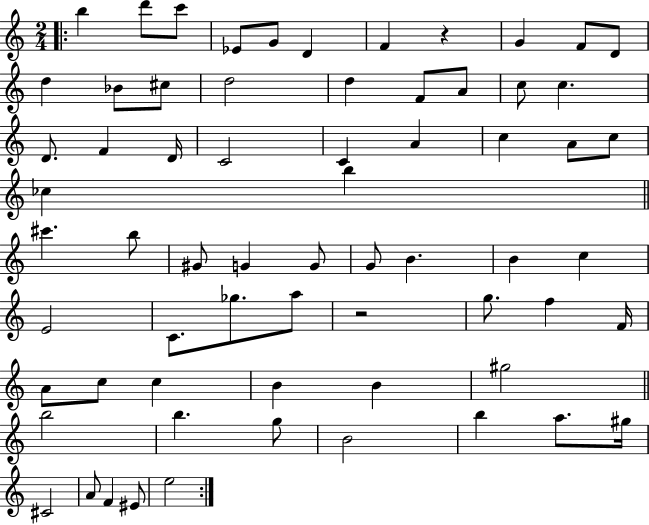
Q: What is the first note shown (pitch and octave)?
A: B5